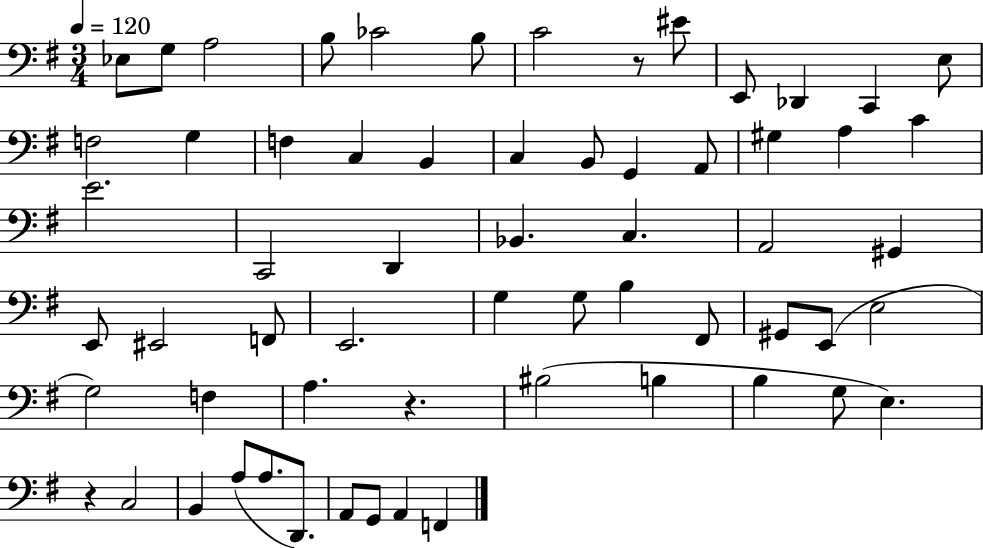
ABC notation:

X:1
T:
M:3/4
L:1/8
Q:1/4=120
K:G clef=bass
_E, G, A,4 | B, _C4 B, | C4 z ^E | E,, _D,,2 C,,2 E, |
=F,4 G,2 | =F,2 C,2 B,,2 | C,2 B,, G,,2 A,, | ^G,2 A,2 C2 |
E6 | C,,4 D,,2 | _B,,3 C,3 | A,,4 ^G,,2 |
E,, ^E,,4 =F,, | E,,6 | G,2 G, B,2 F,, | ^G,, (E,, E,4 |
G,4) =F,2 | A,3 z3 | (^B,4 =B,2 | B,2 G, E,3) |
z2 C,4 | B,,2 (A, A,3/2 D,,3/2) | A,, G,, A,,2 =F,,2 |]